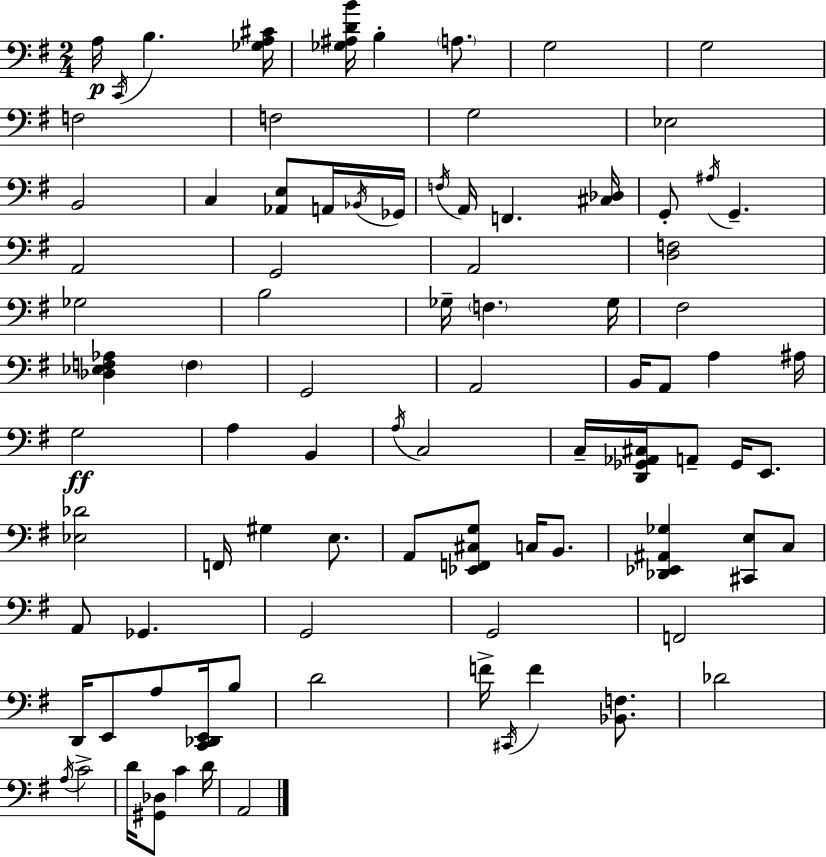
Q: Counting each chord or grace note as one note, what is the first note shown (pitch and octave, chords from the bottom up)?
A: A3